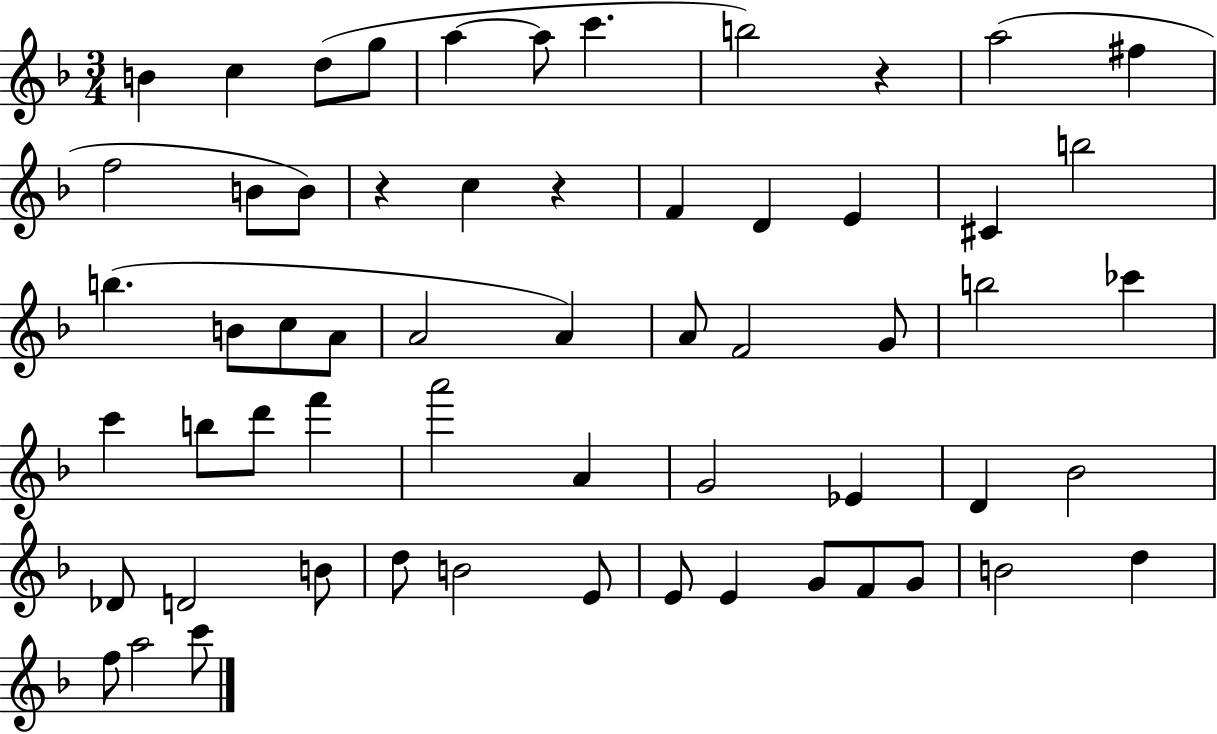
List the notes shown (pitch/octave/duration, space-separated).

B4/q C5/q D5/e G5/e A5/q A5/e C6/q. B5/h R/q A5/h F#5/q F5/h B4/e B4/e R/q C5/q R/q F4/q D4/q E4/q C#4/q B5/h B5/q. B4/e C5/e A4/e A4/h A4/q A4/e F4/h G4/e B5/h Cb6/q C6/q B5/e D6/e F6/q A6/h A4/q G4/h Eb4/q D4/q Bb4/h Db4/e D4/h B4/e D5/e B4/h E4/e E4/e E4/q G4/e F4/e G4/e B4/h D5/q F5/e A5/h C6/e